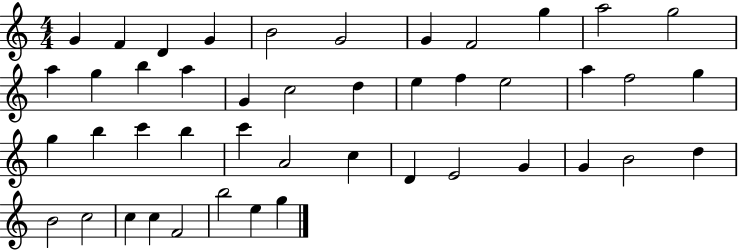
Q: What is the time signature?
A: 4/4